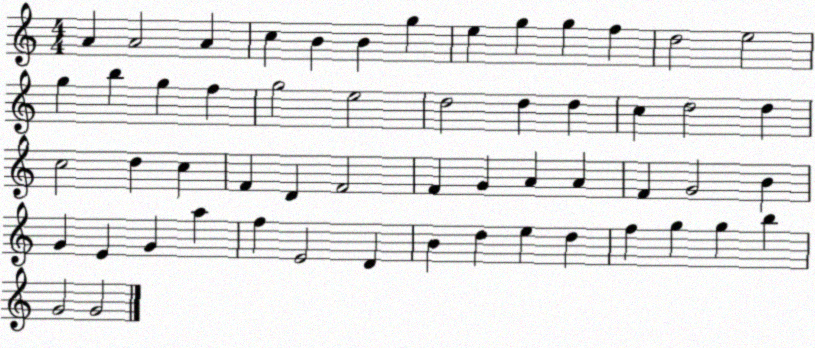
X:1
T:
M:4/4
L:1/8
K:C
A2 A4 A2 | c2 B2 B2 g2 | e2 g2 g2 f2 | d4 e4 |
g2 b2 g2 f2 | g4 e4 | d4 d2 d2 | c2 d4 d2 |
c4 d2 c2 | F2 D2 F4 | F2 G2 A2 A2 | F2 G4 B2 |
G2 E2 G2 a2 | f2 E4 D2 | B2 d2 e2 d2 | f2 g2 g2 b2 |
G4 G4 |]